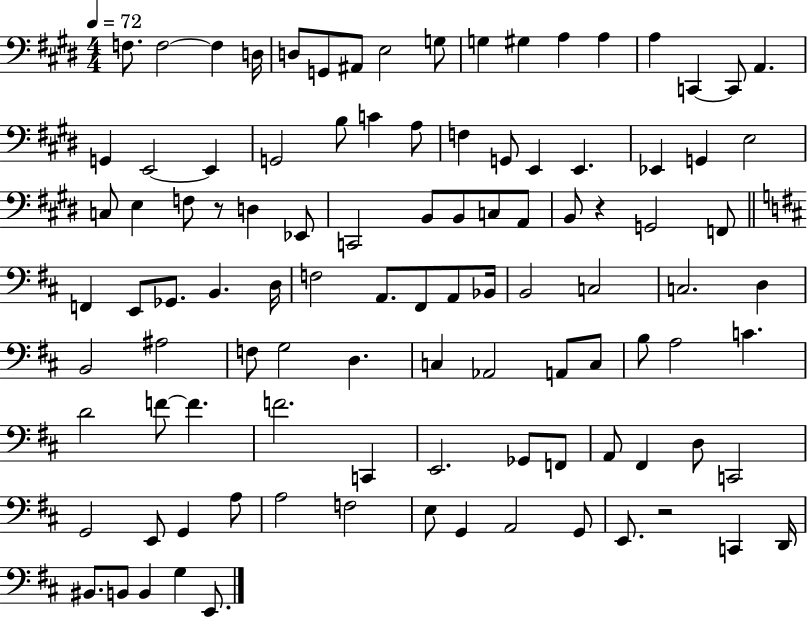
F3/e. F3/h F3/q D3/s D3/e G2/e A#2/e E3/h G3/e G3/q G#3/q A3/q A3/q A3/q C2/q C2/e A2/q. G2/q E2/h E2/q G2/h B3/e C4/q A3/e F3/q G2/e E2/q E2/q. Eb2/q G2/q E3/h C3/e E3/q F3/e R/e D3/q Eb2/e C2/h B2/e B2/e C3/e A2/e B2/e R/q G2/h F2/e F2/q E2/e Gb2/e. B2/q. D3/s F3/h A2/e. F#2/e A2/e Bb2/s B2/h C3/h C3/h. D3/q B2/h A#3/h F3/e G3/h D3/q. C3/q Ab2/h A2/e C3/e B3/e A3/h C4/q. D4/h F4/e F4/q. F4/h. C2/q E2/h. Gb2/e F2/e A2/e F#2/q D3/e C2/h G2/h E2/e G2/q A3/e A3/h F3/h E3/e G2/q A2/h G2/e E2/e. R/h C2/q D2/s B#2/e. B2/e B2/q G3/q E2/e.